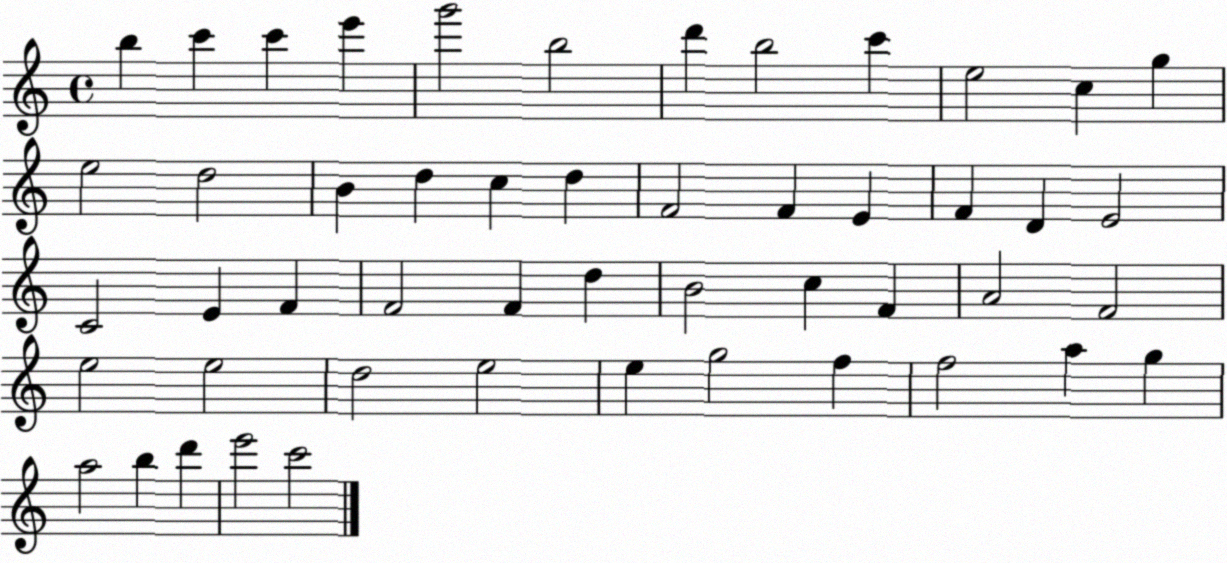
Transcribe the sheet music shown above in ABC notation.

X:1
T:
M:C
L:1/8
K:C
b2 c'2 c'2 e'2 | g'4 b4 | d'2 b4 c'2 | e4 c2 g2 |
e4 d4 | B2 d2 c2 d2 | F4 F2 E2 | F2 D2 E4 |
C4 E2 F2 | F4 F2 d2 | B4 c2 F2 | A4 F4 |
e4 e4 | d4 e4 | e2 g4 f2 | f4 a2 g2 |
a4 b2 d'2 | e'4 c'4 |]